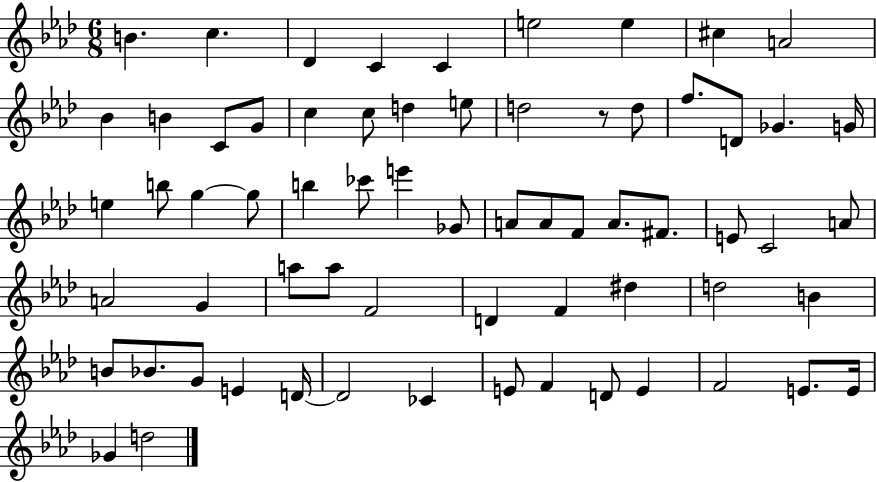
X:1
T:
M:6/8
L:1/8
K:Ab
=B3 c3 | D2 C2 C2 | =e4 =e2 | ^c2 =A4 |
B2 =B2 C G | c2 c =d2 =e | =d4 z =d | f3/2 =D _G3 =G/2 |
=e2 =b g2- g | =b2 _c' =e'2 _G | =A =A F =A3/2 ^F3/2 | =E C4 =A |
=A4 G2 | =a =a F4 | =D2 F2 ^d2 | =d4 =B2 |
=B _B3/2 G =E2 =D/2- | =D4 _C2 | =E F2 =D =E2 | F4 =E3/2 =E/2 |
_G2 =d4 |]